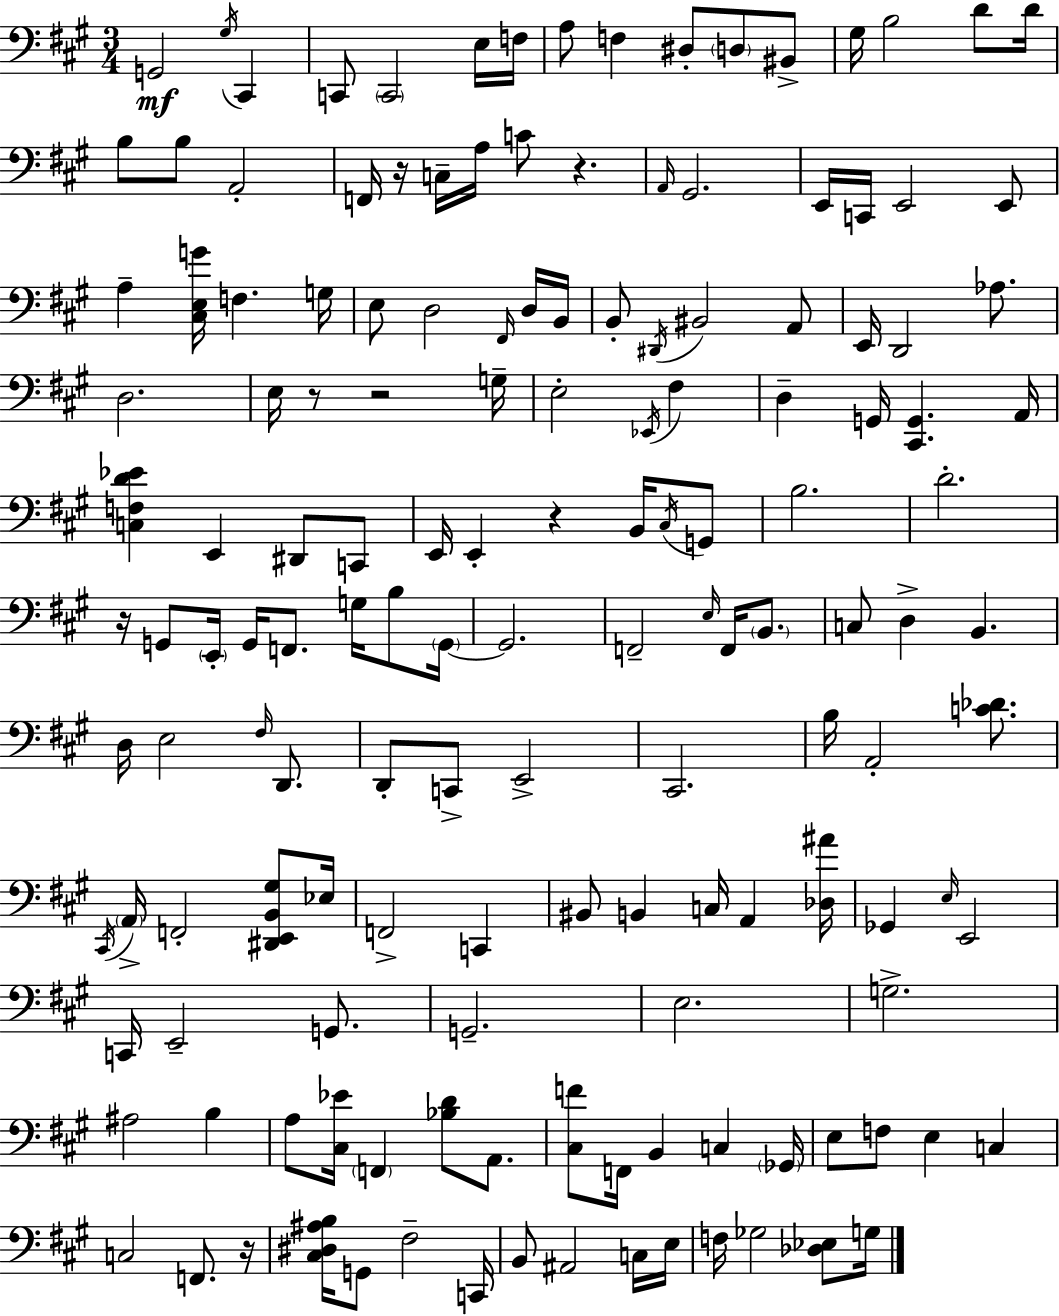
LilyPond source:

{
  \clef bass
  \numericTimeSignature
  \time 3/4
  \key a \major
  g,2\mf \acciaccatura { gis16 } cis,4 | c,8 \parenthesize c,2 e16 f16 | a8 f4 dis8-. \parenthesize d8 bis,8-> | gis16 b2 d'8 d'16 | \break b8 b8 a,2-. | f,16 r16 c16-- a16 c'8 r4. | \grace { a,16 } gis,2. | e,16 c,16 e,2 e,8 | \break a4-- <cis e g'>16 f4. g16 | e8 d2 \grace { fis,16 } d16 b,16 | b,8-. \acciaccatura { dis,16 } bis,2 a,8 | e,16 d,2 aes8. | \break d2. | e16 r8 r2 g16-- | e2-. \acciaccatura { ees,16 } fis4 | d4-- g,16 <cis, g,>4. a,16 | \break <c f d' ees'>4 e,4 dis,8 c,8 | e,16 e,4-. r4 b,16 \acciaccatura { cis16 } g,8 | b2. | d'2.-. | \break r16 g,8 \parenthesize e,16-. g,16 f,8. g16 b8 \parenthesize g,16~ | g,2. | f,2-- \grace { e16 } f,16 \parenthesize b,8. | c8 d4-> b,4. | \break d16 e2 \grace { fis16 } d,8. | d,8-. c,8-> e,2-> | cis,2. | b16 a,2-. <c' des'>8. | \break \acciaccatura { cis,16 } \parenthesize a,16-> f,2-. <dis, e, b, gis>8 ees16 | f,2-> c,4 | bis,8 b,4 c16 a,4 <des ais'>16 | ges,4 \grace { e16 } e,2 | \break c,16 e,2-- g,8. | g,2.-- | e2. | g2.-> | \break ais2 b4 | a8 <cis ees'>16 \parenthesize f,4 <bes d'>8 a,8. | <cis f'>8 f,16 b,4 c4 \parenthesize ges,16 | e8 f8 e4 c4 | \break c2 f,8. r16 | <cis dis ais b>16 g,8 fis2-- c,16 | b,8 ais,2 c16 e16 | f16 ges2 <des ees>8 g16 | \break \bar "|."
}